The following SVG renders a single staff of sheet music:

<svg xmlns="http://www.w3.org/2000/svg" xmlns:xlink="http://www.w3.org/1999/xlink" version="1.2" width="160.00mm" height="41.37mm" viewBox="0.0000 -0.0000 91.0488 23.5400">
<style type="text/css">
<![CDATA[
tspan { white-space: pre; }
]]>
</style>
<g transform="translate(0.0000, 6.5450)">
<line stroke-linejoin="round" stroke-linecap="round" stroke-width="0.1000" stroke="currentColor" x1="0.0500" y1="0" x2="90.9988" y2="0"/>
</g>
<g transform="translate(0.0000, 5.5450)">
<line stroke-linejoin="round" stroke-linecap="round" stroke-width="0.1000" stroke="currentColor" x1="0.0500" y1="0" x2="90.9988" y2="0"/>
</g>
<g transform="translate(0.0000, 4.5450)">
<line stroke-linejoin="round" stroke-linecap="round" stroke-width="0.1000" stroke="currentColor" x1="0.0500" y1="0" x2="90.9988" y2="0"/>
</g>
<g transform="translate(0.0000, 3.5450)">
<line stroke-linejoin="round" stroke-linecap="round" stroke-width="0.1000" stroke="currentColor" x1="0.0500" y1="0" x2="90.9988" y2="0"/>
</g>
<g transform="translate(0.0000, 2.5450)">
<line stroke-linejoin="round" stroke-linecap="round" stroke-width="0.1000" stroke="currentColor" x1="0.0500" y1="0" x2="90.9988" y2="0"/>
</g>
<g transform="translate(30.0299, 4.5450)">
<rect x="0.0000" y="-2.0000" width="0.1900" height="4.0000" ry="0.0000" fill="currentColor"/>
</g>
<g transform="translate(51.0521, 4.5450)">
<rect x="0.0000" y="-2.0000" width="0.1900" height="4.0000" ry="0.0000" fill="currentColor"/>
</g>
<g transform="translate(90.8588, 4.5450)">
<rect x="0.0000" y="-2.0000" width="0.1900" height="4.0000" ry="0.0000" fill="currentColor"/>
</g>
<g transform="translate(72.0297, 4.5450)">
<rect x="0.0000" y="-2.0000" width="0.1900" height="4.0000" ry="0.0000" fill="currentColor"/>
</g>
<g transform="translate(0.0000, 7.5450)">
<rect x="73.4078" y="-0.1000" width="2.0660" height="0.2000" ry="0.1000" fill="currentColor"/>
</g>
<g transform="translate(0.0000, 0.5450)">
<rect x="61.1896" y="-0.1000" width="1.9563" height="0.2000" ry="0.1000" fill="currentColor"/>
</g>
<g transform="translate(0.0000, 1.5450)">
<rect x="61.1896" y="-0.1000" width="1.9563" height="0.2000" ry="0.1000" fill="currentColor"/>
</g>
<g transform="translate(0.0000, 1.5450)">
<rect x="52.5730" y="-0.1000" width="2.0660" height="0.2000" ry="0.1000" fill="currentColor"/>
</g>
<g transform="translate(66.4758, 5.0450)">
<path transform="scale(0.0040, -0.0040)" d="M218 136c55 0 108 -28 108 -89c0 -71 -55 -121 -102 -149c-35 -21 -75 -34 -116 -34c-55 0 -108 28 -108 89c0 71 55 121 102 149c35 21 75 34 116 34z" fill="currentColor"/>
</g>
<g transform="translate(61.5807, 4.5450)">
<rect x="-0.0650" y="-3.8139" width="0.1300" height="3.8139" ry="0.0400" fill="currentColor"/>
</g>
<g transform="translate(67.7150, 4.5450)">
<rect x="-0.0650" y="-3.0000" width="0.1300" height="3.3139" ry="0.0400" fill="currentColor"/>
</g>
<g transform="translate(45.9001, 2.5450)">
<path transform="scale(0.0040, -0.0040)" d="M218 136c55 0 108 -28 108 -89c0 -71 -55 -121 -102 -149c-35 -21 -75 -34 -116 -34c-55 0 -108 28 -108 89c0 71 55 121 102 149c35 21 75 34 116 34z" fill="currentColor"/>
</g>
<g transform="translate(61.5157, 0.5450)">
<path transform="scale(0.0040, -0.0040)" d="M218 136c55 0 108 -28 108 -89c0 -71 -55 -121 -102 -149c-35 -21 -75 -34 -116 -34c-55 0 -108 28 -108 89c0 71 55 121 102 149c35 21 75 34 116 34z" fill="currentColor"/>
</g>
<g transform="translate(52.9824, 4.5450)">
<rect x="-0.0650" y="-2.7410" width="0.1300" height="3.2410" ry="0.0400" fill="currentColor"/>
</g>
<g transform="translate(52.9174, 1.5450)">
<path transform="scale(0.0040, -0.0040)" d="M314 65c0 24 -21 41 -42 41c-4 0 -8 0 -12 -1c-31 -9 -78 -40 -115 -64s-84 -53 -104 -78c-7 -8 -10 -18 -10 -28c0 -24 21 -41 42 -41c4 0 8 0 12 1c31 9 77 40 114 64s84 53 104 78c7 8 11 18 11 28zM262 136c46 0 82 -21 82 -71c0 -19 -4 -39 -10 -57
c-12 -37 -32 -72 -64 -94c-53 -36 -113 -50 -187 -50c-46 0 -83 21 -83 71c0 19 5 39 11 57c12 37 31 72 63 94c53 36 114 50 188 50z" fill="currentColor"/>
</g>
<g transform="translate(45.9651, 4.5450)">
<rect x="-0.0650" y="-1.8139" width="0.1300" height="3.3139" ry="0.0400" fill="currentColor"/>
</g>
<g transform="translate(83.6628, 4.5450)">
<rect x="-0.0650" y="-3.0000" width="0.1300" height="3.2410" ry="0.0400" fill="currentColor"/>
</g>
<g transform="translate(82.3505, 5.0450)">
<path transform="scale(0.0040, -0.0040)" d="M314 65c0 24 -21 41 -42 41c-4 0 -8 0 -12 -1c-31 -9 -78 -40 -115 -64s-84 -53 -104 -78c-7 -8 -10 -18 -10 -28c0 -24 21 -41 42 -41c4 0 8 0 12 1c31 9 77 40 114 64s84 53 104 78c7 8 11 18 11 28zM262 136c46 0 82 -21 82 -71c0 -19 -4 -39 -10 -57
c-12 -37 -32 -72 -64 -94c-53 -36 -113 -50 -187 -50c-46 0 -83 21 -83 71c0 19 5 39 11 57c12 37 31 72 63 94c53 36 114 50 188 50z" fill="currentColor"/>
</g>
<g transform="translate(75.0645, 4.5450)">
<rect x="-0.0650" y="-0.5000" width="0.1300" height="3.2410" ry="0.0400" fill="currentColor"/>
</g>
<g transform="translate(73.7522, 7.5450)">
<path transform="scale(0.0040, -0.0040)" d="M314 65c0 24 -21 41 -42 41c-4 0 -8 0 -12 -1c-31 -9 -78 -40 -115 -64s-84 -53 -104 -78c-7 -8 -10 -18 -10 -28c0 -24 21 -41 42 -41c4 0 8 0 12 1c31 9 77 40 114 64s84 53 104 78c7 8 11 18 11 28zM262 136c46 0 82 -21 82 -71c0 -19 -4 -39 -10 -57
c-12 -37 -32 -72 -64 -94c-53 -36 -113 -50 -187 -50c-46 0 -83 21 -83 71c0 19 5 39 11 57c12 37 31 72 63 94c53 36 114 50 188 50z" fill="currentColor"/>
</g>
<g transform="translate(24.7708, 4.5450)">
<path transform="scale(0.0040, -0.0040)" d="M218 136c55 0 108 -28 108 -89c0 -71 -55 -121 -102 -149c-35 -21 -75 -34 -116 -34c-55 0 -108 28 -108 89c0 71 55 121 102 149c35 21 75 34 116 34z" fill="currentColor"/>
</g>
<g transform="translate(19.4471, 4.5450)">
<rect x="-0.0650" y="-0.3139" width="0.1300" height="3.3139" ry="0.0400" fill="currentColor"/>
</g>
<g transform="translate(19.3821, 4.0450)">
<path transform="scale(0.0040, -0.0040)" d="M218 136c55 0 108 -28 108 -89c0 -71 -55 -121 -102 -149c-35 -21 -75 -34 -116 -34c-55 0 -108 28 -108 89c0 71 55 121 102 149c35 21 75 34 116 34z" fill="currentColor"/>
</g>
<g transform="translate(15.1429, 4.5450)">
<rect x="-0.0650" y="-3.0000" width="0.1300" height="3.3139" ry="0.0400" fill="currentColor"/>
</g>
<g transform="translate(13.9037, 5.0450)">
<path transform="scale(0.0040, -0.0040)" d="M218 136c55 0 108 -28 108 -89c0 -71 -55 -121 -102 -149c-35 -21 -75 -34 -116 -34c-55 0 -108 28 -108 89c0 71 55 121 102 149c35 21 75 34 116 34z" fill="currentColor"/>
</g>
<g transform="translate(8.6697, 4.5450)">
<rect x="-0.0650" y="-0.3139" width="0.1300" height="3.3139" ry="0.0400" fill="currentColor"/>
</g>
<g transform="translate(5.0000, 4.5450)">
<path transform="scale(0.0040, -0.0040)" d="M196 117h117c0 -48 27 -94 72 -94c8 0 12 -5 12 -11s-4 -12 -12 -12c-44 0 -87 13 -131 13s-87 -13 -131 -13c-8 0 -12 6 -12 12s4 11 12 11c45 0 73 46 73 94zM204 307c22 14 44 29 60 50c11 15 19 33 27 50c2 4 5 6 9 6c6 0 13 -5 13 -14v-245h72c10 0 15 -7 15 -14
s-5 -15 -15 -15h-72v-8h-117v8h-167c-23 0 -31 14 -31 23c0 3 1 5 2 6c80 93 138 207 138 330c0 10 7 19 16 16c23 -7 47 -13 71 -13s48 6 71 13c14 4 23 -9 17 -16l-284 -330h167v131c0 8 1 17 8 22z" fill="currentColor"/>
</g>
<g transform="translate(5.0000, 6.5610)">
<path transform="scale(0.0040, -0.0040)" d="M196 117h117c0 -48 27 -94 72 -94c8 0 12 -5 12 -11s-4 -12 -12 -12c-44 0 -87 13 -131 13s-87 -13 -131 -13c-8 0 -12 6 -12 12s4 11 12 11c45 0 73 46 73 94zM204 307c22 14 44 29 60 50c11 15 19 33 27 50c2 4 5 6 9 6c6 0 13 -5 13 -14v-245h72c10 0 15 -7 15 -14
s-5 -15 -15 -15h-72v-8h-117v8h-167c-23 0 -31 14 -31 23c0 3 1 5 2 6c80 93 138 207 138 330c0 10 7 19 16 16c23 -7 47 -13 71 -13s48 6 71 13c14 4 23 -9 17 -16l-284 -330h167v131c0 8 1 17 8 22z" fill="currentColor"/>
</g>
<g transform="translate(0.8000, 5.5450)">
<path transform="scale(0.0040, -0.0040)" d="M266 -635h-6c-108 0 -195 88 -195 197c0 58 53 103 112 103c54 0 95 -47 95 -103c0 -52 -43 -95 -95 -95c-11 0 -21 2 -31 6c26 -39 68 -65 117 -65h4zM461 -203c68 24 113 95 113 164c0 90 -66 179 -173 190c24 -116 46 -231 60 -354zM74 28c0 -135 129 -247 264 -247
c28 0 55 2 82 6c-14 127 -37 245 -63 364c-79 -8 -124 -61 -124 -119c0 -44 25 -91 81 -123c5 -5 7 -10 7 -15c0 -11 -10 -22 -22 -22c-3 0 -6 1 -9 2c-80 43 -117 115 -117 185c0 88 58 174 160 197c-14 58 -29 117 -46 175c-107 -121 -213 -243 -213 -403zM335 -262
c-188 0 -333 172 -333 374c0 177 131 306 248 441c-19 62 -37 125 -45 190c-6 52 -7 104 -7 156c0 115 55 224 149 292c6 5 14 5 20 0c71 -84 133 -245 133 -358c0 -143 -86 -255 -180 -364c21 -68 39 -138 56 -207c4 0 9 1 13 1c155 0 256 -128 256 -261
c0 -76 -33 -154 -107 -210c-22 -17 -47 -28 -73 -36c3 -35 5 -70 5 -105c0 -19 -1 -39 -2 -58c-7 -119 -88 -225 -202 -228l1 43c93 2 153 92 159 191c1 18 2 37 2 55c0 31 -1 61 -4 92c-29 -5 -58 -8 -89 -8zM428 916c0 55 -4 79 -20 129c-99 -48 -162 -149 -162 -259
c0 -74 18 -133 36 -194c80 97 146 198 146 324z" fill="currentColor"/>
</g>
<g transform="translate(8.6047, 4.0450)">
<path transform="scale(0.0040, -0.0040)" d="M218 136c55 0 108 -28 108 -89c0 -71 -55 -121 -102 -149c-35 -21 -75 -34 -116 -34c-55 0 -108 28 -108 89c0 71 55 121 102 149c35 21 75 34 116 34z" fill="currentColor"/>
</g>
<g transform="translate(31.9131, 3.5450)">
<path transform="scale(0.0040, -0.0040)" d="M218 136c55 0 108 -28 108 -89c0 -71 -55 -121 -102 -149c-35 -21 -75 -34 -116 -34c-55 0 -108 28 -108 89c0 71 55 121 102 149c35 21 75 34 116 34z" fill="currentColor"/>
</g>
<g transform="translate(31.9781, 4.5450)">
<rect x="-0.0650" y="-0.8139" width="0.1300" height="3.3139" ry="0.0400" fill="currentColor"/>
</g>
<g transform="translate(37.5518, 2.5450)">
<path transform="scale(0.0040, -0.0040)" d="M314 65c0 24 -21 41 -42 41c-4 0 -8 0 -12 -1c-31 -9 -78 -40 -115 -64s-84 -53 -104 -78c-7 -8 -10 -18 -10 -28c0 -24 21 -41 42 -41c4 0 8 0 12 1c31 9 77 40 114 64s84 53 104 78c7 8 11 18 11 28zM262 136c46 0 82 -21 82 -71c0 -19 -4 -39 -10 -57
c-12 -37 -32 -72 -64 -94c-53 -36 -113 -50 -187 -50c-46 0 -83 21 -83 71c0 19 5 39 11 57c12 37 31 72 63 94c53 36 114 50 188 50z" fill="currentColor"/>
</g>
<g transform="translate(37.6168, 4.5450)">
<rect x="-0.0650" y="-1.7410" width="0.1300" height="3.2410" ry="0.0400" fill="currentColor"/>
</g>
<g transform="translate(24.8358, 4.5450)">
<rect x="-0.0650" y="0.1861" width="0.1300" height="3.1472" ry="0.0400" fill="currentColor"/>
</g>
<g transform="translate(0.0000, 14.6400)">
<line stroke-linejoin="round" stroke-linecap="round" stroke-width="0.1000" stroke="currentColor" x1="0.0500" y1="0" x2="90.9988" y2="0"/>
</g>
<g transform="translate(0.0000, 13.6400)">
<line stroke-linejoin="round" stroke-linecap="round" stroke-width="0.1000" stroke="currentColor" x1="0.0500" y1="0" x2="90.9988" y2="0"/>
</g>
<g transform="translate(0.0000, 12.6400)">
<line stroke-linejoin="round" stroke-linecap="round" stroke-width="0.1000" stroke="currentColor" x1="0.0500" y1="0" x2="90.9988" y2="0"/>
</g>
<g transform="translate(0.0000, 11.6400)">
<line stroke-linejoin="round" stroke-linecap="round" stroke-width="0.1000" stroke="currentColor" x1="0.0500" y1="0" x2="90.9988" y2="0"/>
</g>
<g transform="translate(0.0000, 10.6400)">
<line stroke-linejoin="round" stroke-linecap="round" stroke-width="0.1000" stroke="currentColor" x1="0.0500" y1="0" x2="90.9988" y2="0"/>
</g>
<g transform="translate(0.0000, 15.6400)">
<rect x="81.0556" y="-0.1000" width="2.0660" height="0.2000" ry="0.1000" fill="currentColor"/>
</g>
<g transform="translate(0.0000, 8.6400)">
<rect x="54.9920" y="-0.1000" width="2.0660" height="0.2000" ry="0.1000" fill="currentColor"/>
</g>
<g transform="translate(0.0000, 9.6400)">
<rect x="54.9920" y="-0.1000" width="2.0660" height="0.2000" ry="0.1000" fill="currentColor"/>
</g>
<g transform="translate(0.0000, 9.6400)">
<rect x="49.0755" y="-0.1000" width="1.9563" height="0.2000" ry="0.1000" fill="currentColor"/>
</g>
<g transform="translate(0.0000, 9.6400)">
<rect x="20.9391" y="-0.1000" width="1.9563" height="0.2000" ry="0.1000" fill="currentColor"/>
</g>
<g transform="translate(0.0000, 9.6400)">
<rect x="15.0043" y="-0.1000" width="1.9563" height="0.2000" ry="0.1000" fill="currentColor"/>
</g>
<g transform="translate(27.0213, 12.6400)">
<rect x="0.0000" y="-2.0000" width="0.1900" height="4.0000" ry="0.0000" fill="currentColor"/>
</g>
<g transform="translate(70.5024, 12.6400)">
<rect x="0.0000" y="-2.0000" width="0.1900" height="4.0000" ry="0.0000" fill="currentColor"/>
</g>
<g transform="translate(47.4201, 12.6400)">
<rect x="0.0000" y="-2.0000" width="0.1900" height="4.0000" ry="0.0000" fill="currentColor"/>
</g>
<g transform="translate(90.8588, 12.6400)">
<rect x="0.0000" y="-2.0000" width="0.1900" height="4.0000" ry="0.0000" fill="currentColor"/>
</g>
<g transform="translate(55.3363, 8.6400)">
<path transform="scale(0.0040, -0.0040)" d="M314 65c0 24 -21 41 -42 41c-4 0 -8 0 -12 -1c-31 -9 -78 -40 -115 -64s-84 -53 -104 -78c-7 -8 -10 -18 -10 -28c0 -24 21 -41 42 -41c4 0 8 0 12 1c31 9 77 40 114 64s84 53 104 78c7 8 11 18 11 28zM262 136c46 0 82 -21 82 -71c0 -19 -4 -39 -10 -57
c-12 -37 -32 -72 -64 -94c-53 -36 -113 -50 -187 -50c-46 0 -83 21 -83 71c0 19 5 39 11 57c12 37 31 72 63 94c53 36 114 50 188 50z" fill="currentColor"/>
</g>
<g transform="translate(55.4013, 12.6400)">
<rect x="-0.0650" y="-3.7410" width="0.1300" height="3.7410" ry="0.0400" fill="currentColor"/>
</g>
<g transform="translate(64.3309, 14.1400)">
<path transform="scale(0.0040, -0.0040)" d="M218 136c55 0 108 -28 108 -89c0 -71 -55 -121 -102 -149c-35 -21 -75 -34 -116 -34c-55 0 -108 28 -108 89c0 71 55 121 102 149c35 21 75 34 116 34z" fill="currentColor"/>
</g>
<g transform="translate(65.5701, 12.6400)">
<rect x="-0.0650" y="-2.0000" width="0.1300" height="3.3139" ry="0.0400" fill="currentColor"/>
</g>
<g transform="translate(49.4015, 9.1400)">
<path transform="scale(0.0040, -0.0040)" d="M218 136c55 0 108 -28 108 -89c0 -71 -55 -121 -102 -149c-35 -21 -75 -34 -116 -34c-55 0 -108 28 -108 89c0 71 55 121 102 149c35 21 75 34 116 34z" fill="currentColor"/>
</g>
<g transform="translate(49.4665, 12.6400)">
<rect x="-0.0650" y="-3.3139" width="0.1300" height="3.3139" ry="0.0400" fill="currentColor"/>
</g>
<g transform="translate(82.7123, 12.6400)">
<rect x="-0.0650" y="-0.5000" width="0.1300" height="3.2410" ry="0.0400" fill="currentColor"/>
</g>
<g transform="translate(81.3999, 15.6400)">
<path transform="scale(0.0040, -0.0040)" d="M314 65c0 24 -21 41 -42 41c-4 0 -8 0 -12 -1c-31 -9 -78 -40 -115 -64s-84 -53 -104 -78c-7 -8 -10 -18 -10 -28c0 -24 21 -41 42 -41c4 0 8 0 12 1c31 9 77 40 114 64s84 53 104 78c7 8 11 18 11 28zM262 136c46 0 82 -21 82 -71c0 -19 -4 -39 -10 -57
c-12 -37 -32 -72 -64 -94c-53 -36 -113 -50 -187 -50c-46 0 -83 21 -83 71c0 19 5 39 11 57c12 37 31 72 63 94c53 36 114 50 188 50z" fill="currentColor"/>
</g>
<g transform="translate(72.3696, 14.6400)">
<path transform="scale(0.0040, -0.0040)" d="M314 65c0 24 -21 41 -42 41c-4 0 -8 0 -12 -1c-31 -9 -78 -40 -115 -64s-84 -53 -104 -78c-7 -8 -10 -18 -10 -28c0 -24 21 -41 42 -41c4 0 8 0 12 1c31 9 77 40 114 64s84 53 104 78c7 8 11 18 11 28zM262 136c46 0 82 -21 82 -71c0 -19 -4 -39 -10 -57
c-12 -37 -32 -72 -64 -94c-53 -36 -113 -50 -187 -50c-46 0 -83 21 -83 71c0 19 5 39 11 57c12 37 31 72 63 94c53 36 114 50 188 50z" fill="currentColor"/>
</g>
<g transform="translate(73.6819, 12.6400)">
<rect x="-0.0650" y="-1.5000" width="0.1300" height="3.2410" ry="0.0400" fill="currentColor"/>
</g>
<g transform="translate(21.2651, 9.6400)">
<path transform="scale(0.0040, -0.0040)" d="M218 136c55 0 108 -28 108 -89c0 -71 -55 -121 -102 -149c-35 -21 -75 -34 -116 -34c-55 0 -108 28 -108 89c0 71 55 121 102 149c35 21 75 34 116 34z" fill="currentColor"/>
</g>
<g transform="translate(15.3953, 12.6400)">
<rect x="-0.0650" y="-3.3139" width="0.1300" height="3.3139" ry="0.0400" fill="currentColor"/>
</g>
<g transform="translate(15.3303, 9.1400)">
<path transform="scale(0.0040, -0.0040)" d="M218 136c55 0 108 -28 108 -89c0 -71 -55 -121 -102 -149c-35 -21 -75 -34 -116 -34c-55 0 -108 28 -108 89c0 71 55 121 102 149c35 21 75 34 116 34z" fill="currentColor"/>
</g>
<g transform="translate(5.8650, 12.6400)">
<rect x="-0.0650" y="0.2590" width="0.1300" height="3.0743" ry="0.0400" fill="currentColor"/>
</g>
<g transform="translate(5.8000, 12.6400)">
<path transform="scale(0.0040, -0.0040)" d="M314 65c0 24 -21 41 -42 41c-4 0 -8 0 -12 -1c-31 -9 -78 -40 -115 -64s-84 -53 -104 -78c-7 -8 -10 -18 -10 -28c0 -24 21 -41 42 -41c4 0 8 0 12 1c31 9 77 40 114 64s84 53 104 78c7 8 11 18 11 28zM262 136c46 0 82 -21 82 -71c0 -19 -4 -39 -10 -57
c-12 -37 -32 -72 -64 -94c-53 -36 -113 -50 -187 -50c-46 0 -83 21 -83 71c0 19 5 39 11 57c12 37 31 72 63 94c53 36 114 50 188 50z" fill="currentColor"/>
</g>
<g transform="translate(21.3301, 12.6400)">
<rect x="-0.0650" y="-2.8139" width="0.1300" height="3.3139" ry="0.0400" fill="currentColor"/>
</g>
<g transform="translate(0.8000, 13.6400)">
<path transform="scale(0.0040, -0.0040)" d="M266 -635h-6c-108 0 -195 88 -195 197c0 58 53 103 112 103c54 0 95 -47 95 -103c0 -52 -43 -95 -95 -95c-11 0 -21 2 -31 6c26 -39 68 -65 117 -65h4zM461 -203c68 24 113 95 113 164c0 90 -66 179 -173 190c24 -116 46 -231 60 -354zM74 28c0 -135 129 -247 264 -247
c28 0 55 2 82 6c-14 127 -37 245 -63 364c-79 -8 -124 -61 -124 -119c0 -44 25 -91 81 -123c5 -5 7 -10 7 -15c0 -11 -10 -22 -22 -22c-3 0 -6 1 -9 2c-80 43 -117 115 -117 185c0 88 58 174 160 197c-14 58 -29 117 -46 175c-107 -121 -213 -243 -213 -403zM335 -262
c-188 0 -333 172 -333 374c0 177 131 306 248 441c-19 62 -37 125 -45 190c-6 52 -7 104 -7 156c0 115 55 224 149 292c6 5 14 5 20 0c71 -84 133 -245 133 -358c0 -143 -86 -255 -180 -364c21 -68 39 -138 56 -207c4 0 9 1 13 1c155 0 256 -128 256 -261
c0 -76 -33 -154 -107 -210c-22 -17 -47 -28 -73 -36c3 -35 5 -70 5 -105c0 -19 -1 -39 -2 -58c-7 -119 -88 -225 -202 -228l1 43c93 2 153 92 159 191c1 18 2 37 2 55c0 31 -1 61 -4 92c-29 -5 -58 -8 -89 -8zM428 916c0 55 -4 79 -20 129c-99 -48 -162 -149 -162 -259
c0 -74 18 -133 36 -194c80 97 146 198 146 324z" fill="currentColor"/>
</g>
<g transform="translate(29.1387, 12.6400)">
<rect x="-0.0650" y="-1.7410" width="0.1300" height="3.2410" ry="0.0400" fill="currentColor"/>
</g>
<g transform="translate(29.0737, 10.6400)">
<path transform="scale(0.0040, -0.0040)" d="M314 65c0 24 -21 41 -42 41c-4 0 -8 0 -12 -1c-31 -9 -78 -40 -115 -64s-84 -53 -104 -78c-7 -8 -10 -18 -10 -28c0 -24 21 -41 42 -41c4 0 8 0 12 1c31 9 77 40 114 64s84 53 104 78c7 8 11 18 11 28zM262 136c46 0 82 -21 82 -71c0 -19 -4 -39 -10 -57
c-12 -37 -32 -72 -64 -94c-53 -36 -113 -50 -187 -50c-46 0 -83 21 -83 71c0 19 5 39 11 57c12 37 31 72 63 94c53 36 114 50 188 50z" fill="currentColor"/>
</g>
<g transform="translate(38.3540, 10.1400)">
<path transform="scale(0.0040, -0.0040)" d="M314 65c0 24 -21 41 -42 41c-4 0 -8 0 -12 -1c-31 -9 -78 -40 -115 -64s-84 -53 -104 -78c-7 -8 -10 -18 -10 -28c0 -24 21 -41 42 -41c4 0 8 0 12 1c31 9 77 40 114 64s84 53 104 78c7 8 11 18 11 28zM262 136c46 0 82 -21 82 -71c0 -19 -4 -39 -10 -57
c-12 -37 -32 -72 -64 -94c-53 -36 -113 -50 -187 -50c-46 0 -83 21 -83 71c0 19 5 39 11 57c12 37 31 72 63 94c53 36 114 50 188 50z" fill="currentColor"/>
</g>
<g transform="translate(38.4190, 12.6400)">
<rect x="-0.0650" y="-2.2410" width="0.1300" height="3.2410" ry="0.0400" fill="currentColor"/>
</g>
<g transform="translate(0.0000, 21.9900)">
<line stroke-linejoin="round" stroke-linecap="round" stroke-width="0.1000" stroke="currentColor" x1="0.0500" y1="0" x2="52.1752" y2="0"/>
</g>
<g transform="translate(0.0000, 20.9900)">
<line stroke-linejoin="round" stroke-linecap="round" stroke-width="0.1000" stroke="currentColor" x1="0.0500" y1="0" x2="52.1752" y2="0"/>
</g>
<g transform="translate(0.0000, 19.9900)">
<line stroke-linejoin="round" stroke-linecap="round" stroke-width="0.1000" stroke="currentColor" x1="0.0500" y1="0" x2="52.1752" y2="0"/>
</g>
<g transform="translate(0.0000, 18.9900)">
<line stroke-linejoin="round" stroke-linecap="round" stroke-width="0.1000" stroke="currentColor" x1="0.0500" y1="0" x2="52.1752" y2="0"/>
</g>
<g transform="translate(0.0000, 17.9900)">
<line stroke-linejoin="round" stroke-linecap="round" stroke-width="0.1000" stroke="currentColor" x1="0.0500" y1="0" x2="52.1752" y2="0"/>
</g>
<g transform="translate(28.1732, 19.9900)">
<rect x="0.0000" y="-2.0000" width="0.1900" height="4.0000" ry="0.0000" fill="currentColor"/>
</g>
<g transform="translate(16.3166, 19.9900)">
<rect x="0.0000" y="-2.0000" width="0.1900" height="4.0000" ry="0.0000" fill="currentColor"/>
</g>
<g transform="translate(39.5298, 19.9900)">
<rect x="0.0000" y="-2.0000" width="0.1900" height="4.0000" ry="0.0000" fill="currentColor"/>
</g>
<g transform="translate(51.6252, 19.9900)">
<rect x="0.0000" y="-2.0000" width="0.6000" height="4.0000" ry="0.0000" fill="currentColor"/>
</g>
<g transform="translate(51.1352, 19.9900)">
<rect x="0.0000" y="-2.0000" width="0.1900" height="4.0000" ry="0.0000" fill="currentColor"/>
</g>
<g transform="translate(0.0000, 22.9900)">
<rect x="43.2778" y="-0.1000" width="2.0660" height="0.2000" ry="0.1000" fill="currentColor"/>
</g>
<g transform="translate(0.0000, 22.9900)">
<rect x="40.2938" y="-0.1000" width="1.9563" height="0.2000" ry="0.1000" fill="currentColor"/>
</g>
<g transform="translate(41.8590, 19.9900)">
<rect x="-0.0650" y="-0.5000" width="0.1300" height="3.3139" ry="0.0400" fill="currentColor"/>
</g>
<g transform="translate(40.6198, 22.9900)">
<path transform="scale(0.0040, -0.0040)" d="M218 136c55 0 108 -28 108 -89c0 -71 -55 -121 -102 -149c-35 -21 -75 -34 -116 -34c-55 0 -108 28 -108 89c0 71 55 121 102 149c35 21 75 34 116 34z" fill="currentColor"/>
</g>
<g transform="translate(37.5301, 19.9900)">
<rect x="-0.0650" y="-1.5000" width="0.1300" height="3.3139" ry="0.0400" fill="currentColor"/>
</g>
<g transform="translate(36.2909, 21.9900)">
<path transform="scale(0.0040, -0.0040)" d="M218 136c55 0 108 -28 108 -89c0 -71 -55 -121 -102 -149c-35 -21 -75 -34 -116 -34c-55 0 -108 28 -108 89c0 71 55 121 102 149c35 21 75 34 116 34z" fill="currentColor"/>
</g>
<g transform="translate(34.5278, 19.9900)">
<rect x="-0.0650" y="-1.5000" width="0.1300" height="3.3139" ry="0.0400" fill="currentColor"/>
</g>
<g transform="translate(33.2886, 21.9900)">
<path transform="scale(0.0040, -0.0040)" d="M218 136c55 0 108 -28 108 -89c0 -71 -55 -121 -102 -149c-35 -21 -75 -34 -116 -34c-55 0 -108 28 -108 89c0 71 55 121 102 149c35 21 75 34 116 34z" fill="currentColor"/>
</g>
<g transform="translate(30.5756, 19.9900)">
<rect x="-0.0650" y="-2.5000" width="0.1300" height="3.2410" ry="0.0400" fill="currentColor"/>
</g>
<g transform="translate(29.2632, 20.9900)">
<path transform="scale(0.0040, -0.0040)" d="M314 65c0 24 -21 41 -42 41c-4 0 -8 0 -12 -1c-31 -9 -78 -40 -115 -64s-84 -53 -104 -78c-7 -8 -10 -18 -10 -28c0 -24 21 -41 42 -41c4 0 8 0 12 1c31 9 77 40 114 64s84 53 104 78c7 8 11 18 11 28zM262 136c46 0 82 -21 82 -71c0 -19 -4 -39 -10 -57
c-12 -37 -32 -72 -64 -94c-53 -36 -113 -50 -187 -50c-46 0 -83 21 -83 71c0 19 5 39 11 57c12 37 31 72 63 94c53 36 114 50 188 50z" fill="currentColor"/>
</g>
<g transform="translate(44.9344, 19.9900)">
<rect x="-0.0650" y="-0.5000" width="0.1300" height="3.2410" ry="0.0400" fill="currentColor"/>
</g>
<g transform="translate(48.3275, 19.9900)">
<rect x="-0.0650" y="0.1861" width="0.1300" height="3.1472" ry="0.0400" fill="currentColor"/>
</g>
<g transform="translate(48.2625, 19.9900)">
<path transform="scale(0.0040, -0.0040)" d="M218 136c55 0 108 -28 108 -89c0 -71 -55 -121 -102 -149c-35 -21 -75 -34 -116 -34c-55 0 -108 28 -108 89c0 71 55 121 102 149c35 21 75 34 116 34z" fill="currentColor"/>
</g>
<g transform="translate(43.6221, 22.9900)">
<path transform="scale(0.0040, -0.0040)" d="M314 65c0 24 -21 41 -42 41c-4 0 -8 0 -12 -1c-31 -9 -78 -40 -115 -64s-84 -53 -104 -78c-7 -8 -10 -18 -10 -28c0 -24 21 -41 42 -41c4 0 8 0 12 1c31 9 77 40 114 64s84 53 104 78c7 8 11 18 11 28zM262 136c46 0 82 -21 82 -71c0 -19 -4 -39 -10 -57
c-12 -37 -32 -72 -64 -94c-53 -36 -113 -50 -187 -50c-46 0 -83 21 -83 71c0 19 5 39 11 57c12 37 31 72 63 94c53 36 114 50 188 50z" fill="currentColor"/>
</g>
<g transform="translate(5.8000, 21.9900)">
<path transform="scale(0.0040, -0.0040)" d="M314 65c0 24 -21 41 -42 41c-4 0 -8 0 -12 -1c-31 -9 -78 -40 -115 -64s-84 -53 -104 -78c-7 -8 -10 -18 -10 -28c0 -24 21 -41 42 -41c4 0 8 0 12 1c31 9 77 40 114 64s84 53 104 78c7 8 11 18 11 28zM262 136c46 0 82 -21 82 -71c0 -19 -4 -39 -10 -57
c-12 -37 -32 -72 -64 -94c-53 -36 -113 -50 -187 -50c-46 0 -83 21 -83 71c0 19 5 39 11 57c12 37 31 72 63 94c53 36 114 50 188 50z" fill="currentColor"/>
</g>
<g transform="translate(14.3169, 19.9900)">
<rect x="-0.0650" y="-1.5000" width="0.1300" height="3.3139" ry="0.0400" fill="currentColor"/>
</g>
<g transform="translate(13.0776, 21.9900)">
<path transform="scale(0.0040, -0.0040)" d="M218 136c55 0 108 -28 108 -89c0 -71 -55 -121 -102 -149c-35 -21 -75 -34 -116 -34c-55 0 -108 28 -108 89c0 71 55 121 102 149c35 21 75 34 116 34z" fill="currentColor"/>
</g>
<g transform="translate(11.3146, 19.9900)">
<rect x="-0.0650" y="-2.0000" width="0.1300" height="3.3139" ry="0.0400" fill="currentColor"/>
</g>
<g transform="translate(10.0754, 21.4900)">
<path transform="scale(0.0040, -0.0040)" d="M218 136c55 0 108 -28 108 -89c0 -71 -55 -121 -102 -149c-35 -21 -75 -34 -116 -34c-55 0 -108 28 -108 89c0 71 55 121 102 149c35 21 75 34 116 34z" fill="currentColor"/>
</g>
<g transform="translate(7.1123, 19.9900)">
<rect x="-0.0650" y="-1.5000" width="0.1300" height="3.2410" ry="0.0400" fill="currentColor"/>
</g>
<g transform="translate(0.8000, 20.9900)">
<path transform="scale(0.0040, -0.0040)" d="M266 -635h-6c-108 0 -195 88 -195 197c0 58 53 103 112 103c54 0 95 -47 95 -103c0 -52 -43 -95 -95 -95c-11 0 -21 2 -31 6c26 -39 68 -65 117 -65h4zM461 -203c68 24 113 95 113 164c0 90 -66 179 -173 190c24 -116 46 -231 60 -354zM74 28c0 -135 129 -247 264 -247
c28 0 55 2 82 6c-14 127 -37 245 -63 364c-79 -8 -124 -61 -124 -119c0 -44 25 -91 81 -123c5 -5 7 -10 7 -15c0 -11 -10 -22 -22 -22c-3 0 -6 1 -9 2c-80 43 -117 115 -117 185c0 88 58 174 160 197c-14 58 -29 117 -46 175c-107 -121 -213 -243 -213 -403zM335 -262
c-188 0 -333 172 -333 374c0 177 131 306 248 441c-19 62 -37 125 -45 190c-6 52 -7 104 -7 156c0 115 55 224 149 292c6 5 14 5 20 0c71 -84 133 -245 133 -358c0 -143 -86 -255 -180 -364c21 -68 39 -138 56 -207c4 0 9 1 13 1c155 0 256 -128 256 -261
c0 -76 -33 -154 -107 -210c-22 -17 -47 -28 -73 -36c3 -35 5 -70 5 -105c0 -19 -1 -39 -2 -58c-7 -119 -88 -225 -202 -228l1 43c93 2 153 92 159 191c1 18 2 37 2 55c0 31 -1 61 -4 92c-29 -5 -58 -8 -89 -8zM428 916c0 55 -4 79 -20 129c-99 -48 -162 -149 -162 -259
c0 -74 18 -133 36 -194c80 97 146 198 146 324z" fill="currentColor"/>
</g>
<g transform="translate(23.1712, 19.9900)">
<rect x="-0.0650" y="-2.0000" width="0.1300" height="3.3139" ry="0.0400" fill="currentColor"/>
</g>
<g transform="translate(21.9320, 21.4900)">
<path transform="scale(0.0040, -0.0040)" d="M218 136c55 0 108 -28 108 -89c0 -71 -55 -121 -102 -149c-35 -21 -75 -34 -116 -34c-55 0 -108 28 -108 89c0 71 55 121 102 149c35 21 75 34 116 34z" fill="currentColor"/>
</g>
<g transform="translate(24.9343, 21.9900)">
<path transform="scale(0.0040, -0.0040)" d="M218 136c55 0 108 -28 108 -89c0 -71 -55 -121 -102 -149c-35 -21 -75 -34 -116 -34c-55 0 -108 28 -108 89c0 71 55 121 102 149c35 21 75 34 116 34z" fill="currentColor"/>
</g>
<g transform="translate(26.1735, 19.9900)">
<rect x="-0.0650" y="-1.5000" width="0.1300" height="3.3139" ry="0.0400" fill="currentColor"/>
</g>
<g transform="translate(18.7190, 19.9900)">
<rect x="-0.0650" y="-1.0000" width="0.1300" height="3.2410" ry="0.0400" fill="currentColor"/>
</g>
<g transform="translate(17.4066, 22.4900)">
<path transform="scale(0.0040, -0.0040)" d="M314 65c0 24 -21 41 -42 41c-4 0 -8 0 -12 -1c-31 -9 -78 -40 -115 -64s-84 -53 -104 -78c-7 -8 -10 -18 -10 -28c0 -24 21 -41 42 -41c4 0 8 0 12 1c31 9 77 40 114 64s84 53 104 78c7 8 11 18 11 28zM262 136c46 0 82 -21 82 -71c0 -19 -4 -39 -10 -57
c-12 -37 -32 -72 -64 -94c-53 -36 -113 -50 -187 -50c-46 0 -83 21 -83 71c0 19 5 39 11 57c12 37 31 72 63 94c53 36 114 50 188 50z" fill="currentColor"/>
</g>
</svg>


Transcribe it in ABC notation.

X:1
T:
M:4/4
L:1/8
K:C
c2 A2 c2 B2 | d2 f4 f2 | a4 c'2 A2 | C4 A4 |
B4 b2 a2 | f4 g4 | b2 c'4 F2 | E4 C4 |
E4 F2 E2 | D4 F2 E2 | G4 E2 E2 | C2 C4 B2 |]